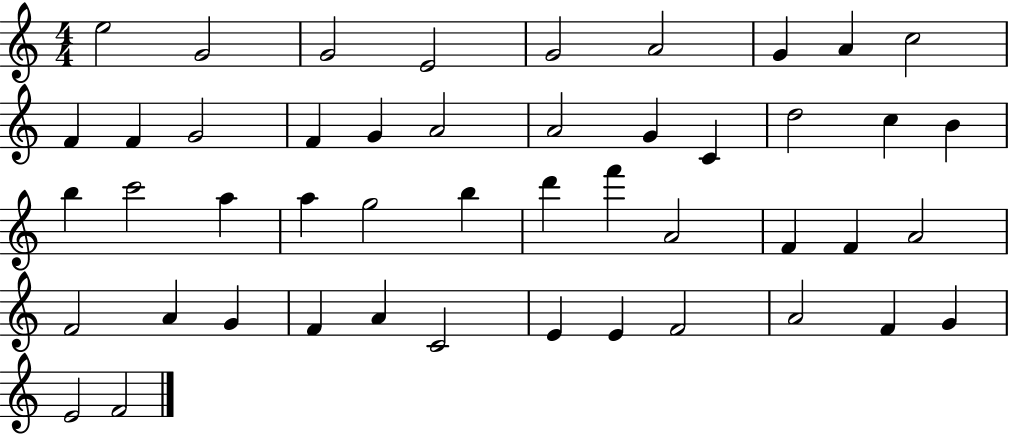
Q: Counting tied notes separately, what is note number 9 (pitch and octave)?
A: C5